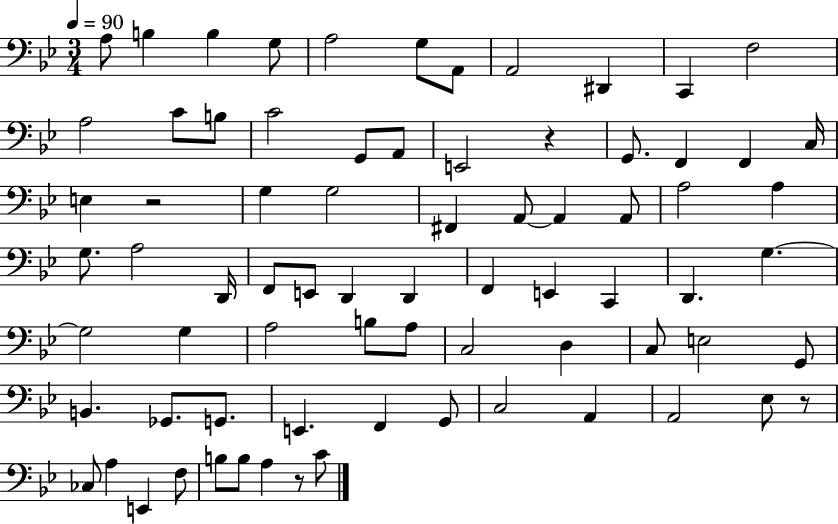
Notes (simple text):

A3/e B3/q B3/q G3/e A3/h G3/e A2/e A2/h D#2/q C2/q F3/h A3/h C4/e B3/e C4/h G2/e A2/e E2/h R/q G2/e. F2/q F2/q C3/s E3/q R/h G3/q G3/h F#2/q A2/e A2/q A2/e A3/h A3/q G3/e. A3/h D2/s F2/e E2/e D2/q D2/q F2/q E2/q C2/q D2/q. G3/q. G3/h G3/q A3/h B3/e A3/e C3/h D3/q C3/e E3/h G2/e B2/q. Gb2/e. G2/e. E2/q. F2/q G2/e C3/h A2/q A2/h Eb3/e R/e Cb3/e A3/q E2/q F3/e B3/e B3/e A3/q R/e C4/e